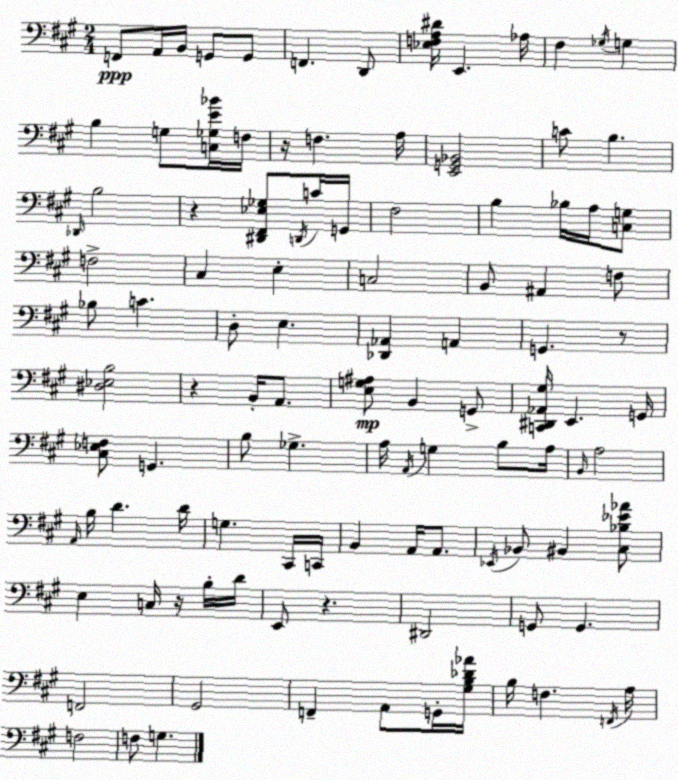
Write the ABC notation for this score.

X:1
T:
M:2/4
L:1/8
K:A clef=bass
!ppp!=F,, A,,/2 B,,/2 =G,, =G,, | =F,,3 D,, | [_E,=F,A,^D]/2 =E,,3 _A,/2 | F,2 {/_G,/2} =G,2 |
B,2 =G, [=C,_G,E_B]/2 =F,/2 | z/2 =F,3 A,/2 | [E,,=G,,_B,,]4 | =C B,3 |
{_D,,/2} B,4 | z2 [^D,,F,,_E,_G,] {/=D,,/2} =C/2 =G,,/2 | F,4 | B,2 _B,/2 A,/2 [=C,=G,] |
!accent!=F,4 | C,2 .E,2 | =C,4 | B,, ^A,,2 =F, |
_B, =C3 | .D, E,3 | [_D,,_A,,]2 =A,,2 | =G,,3 z |
[^D,_E,B,]4 | z2 .B,,/2 A,,3/2 | !mp![E,=G,^A,] B,,2 !accent!=G,, | [=C,,^D,,_A,,G,]/2 E,,3 =G,,/2 |
[C,_E,=F,] =G,,3 | B, !accent!_G,3 | A,/2 {/A,,/2} =G,2 B, A,/2 | {B,,/2} A,4 |
{A,,/2} B,/2 D3 D/2 | =G,3 C,,/2 =C,,/2 | B,,2 A,,/2 A,,3/2 | {/_E,,/2} _B,, ^B,,2 [C,_B,_E_A] |
E,2 =C,/2 z/2 .B,/2 D/2 | E,, z3 | ^D,,4 | =G,, =G,,3 |
=F,,4 | G,,4 | !tenuto!=F,,2 A,, .=G,,/2 [^G,B,_D_A]/2 | B,/2 =F,3 {/=F,,/2} A,/2 |
=F,4 | =F, =G,3 |]